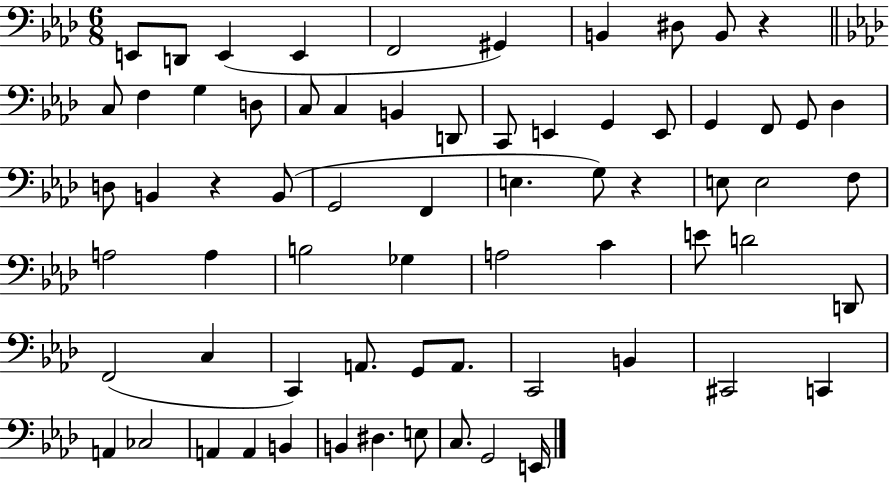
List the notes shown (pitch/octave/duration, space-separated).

E2/e D2/e E2/q E2/q F2/h G#2/q B2/q D#3/e B2/e R/q C3/e F3/q G3/q D3/e C3/e C3/q B2/q D2/e C2/e E2/q G2/q E2/e G2/q F2/e G2/e Db3/q D3/e B2/q R/q B2/e G2/h F2/q E3/q. G3/e R/q E3/e E3/h F3/e A3/h A3/q B3/h Gb3/q A3/h C4/q E4/e D4/h D2/e F2/h C3/q C2/q A2/e. G2/e A2/e. C2/h B2/q C#2/h C2/q A2/q Cb3/h A2/q A2/q B2/q B2/q D#3/q. E3/e C3/e. G2/h E2/s